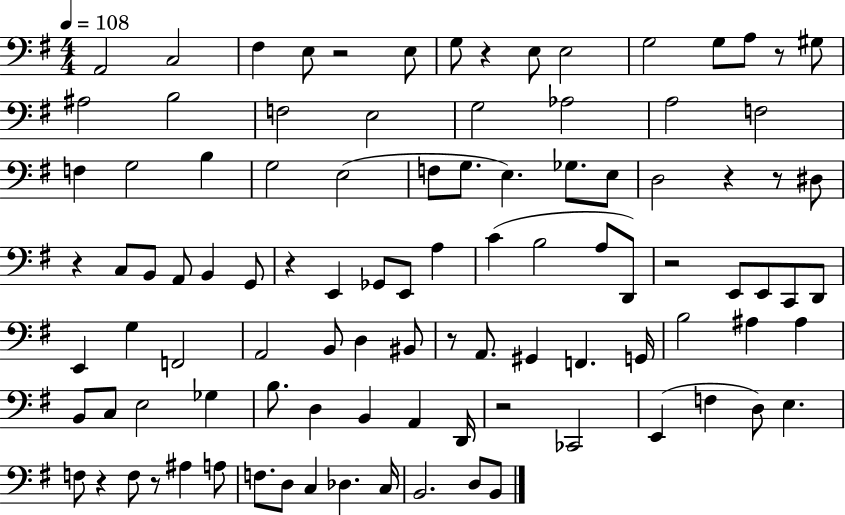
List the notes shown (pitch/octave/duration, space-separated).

A2/h C3/h F#3/q E3/e R/h E3/e G3/e R/q E3/e E3/h G3/h G3/e A3/e R/e G#3/e A#3/h B3/h F3/h E3/h G3/h Ab3/h A3/h F3/h F3/q G3/h B3/q G3/h E3/h F3/e G3/e. E3/q. Gb3/e. E3/e D3/h R/q R/e D#3/e R/q C3/e B2/e A2/e B2/q G2/e R/q E2/q Gb2/e E2/e A3/q C4/q B3/h A3/e D2/e R/h E2/e E2/e C2/e D2/e E2/q G3/q F2/h A2/h B2/e D3/q B#2/e R/e A2/e. G#2/q F2/q. G2/s B3/h A#3/q A#3/q B2/e C3/e E3/h Gb3/q B3/e. D3/q B2/q A2/q D2/s R/h Cb2/h E2/q F3/q D3/e E3/q. F3/e R/q F3/e R/e A#3/q A3/e F3/e. D3/e C3/q Db3/q. C3/s B2/h. D3/e B2/e